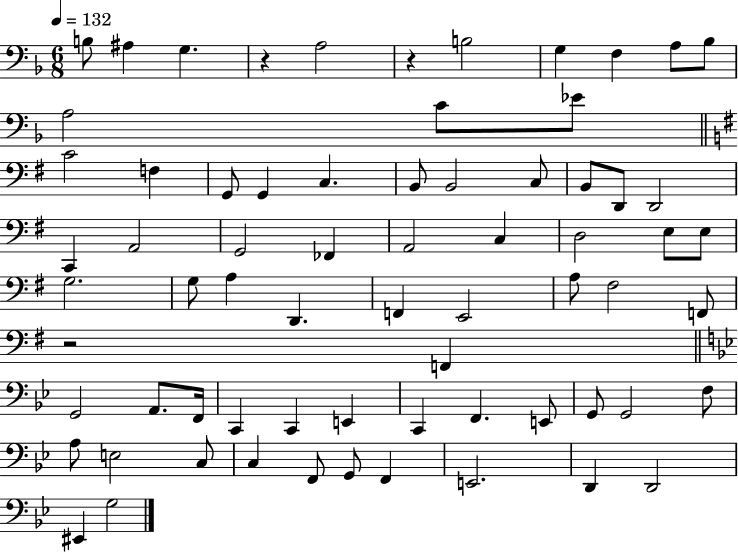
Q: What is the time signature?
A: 6/8